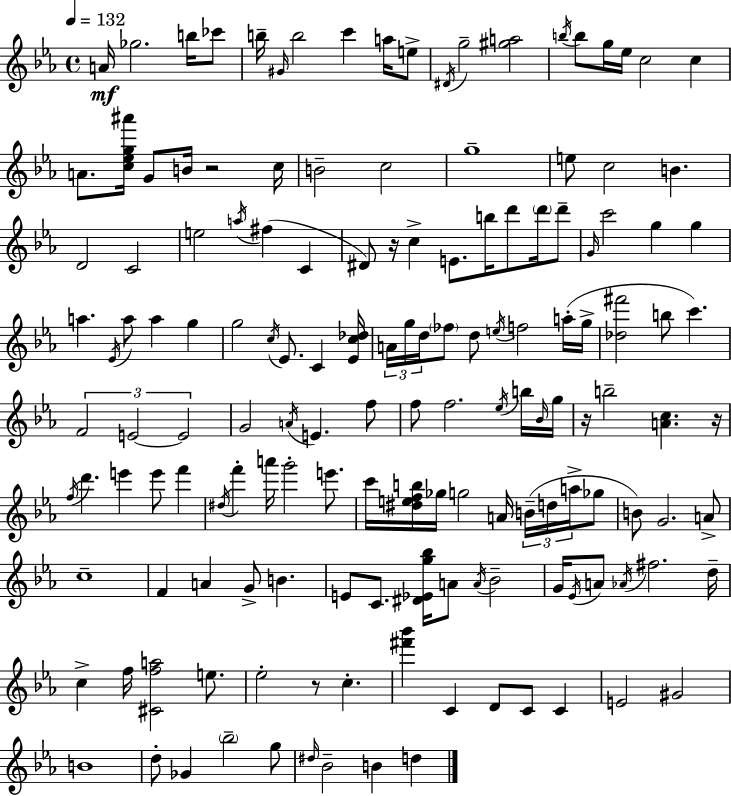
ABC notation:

X:1
T:
M:C
L:1/8
Q:1/4=132
K:Cm
!mf!=A/2 _g6 =b/2 _c' | !tenuto!=b/2 {^G/2} =b4 c'2 =a/2 !accent!=e | {/^D/2} !tenuto!g4 [^g=a]4 | {/=b/2} =b g/2 e/2 c4 c2 |
=A3/2 [ceg^a']/2 G =B/2 z4 c/2 | !tenuto!=B4 c4 | !tenuto!g8 | =e c4 =B3 |
D4 C4 | =e4 {/=a/2} (^f2 C2 | ^D) z/2 !accent!c2 =E3/2 =b/2 =d' =d'/2 !tenuto!=d' | {G/2} c'4 g2 g2 |
=a3 {/E/2} =a =a2 g2 | g4 {/c/2} E3/2 C2 [Ec_d]/2 | (3=A/2 g/2 d/2 _f d {/=e/2} =f4 (.=a/2 !accent!g/2 | [_d^f']4 =b c'3) |
(3F4 =E4- =E4 | G4 {/=A/2} =E3 f | f f6 {/e/2} =b/2 {_B/2} g/2 | z/2 !tenuto!=b4 [=Ac]3 z/2 |
{/f/2} d'3 =e'2 =e' f'2 | {/^d/2} .f'2 =a'/2 .g'4 =e'3/2 | c'/2 [^d=ef=b]/2 _g/2 =g4 =A/2 (3(!tenuto!=B/2 =d/2 !accent!=a/2 _g | =B) G6 !accent!=A |
!tenuto!c8 | F2 =A2 !accent!G =B3 | =E C3/2 [^D_Egb]/2 =A {/=A/2} !tenuto!B4 | G/2 {/E/2} =A {/_A/2} ^f6 !tenuto!d/2 |
!accent!c2 f/2 [^Cf=a]4 =e3/2 | .e4 z .c3 | [^f'b']2 C2 D C C2 | =E4 ^G4 |
=B8 | .d _G2 !tenuto!b4 =g | {^d/2} !tenuto!B4 =B2 =d2 |]